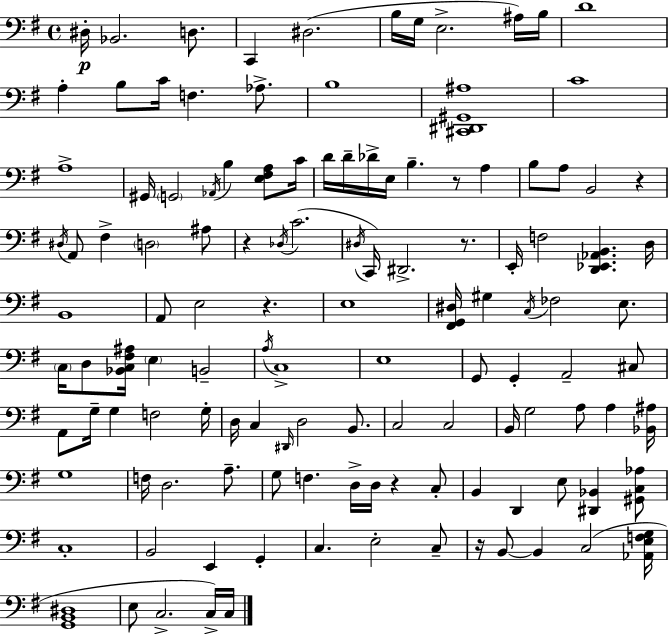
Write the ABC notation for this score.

X:1
T:
M:C
L:1/8
K:Em clef=bass
!p!.^D,/2 _B,,6 =D,3/2 | C,,2 (^D,6 | B,/2 G,/2 !accent!E,6 ^A,/2) B,/2 | D8 |
.A,2 B, C/2 =F,3 !accent!_A,3/2 | B,8 | [^C,,^D,,^G,,^A,]8 | C8 |
!accent!A,8 | ^G,,/2 =G,,4 {/_A,,/2} B,2 [E,F,=A,] C/2 | D/2 !tenuto!D/2 !accent!_D/2 E,/2 !tenuto!B,3 z A,2 | B, A, B,,4 z2 |
{/^D,/2} A,, !accent!F,2 =D,4 ^A, | z2 {/_D,/2} (C6 | {/^D,/2} C,,/2) !accent!^D,,6 z3/2 | .E,,/2 =F,4 [D,,_E,,_A,,B,,]3 D,/2 |
B,,8 | A,, E,4 z3 | E,8 | [F,,G,,^D,]/2 ^G,2 {/C,/2} _F,4 E,3/2 |
C,/2 D, [_B,,C,F,^A,]/2 E,2 !tenuto!=B,,4 | {/A,/2} !accent!C,8 | E,8 | G,, .G,,2 !tenuto!A,,4 ^C, |
A,, !tenuto!G,/2 G,2 =F,4 .G,/2 | D,/2 C,2 {^D,,/2} =D,4 B,,3/2 | C,4 C,4 | B,,/2 G,4 A, A,2 [_B,,^A,]/2 |
G,8 | =F,/2 D,6 !tenuto!A,3/2 | G, =F,3 !accent!D,/2 D,/2 z2 .C, | B,,2 D,,2 E, [^D,,_B,,]2 [^G,,C,_A,] |
.C,8 | B,,4 E,,2 .G,,2 | C,3 .E,4 !tenuto!C, | z/2 B,,- B,,2 (C,4 [_A,,E,=F,G,]/2 |
[G,,B,,^D,]8 | E, !accent!C,6 !accent!C,/2) C,/2 |]